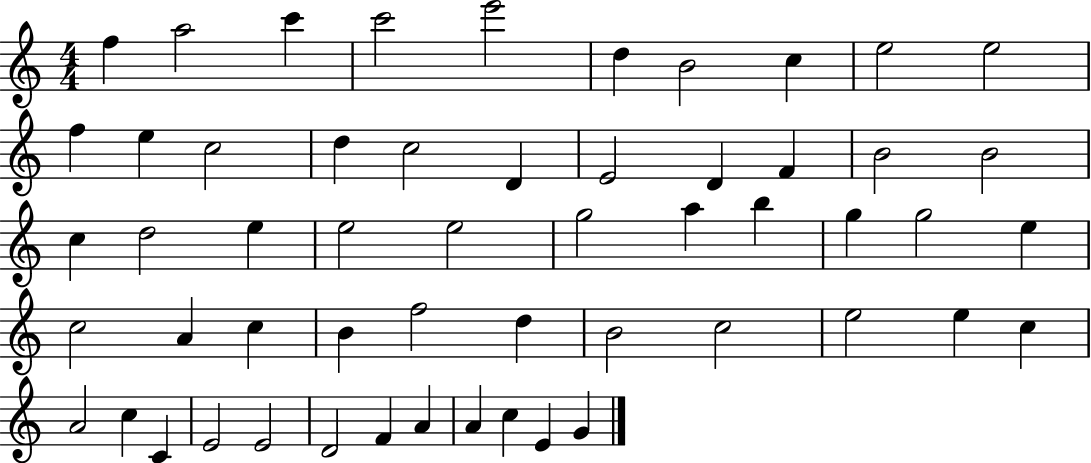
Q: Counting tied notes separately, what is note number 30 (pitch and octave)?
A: G5